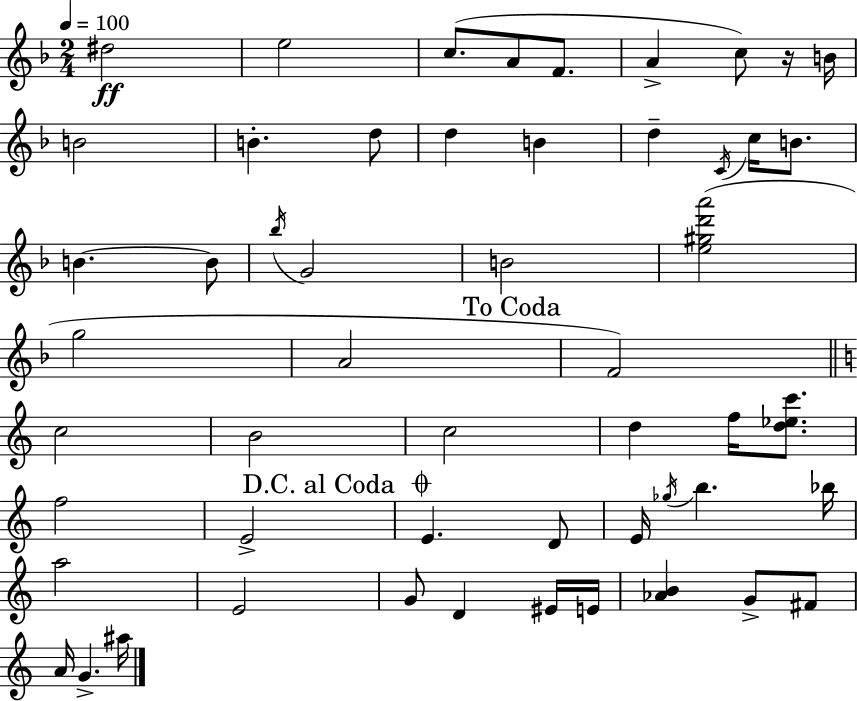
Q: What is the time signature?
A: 2/4